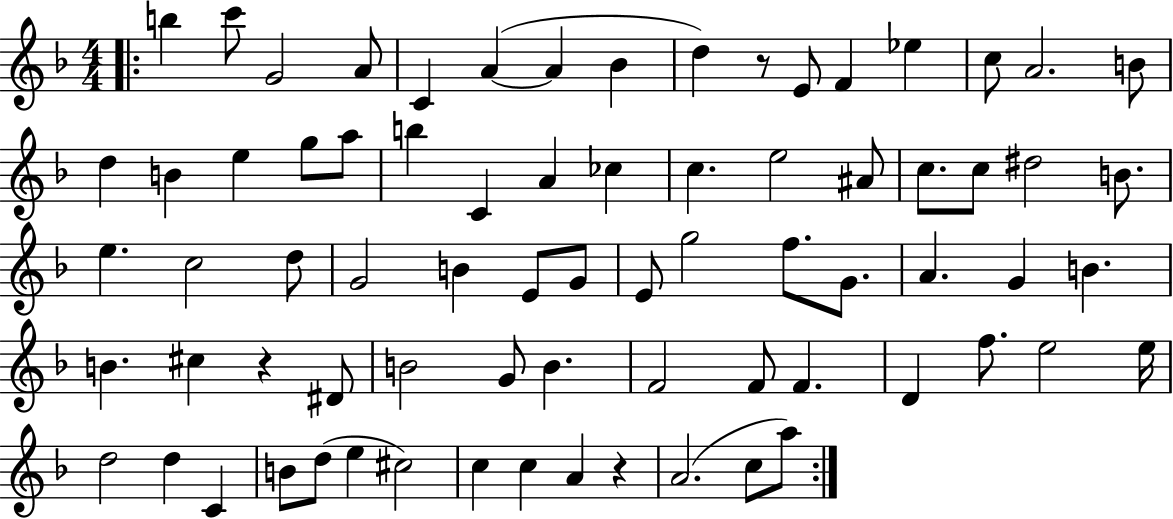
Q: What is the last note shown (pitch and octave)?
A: A5